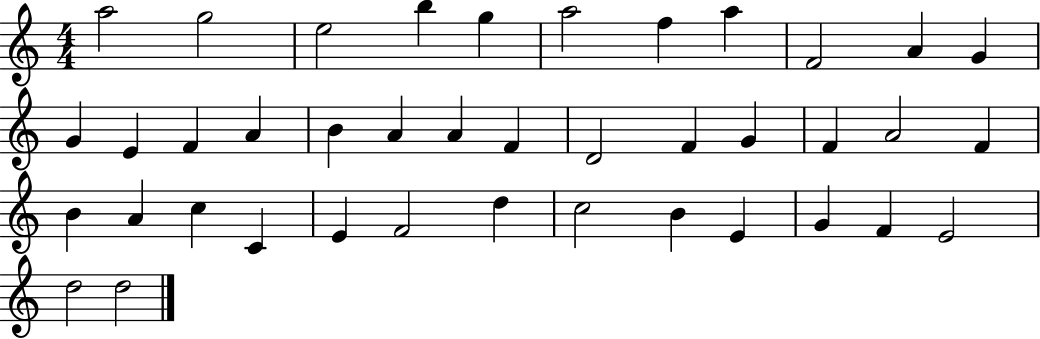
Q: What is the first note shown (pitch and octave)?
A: A5